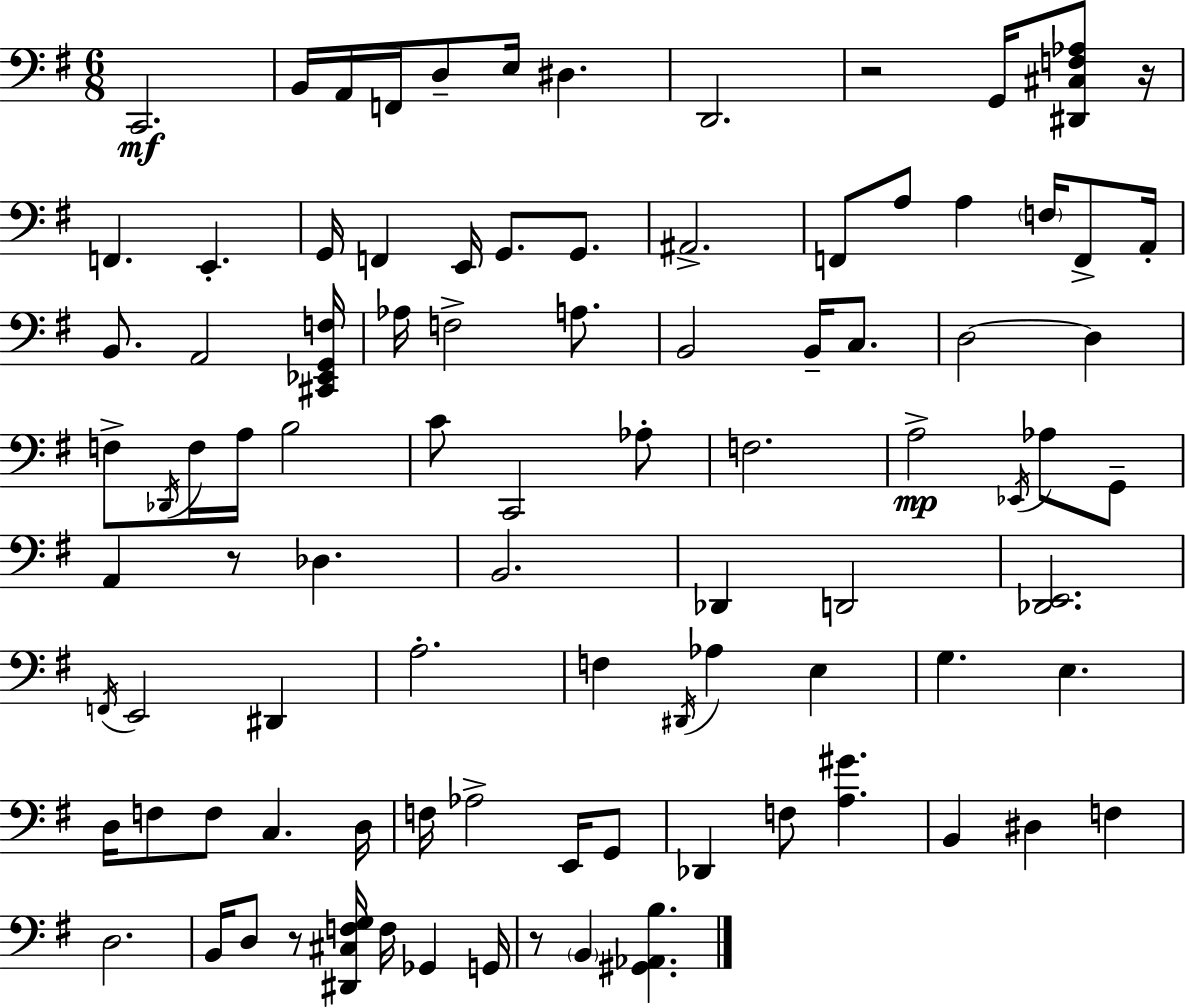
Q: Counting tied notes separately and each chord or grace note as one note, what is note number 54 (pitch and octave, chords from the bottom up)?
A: [Db2,E2]